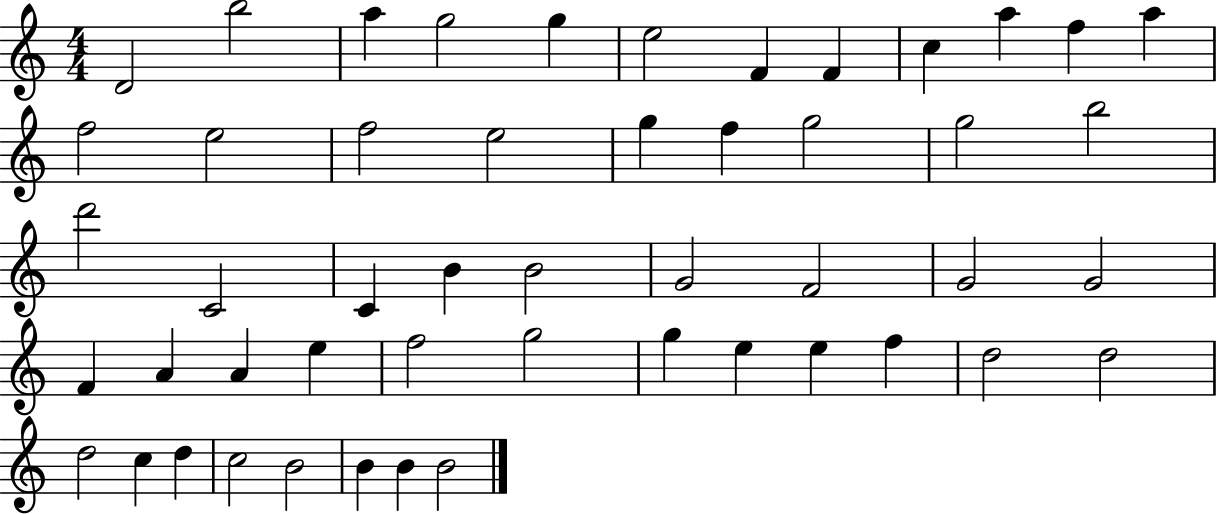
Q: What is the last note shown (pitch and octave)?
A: B4